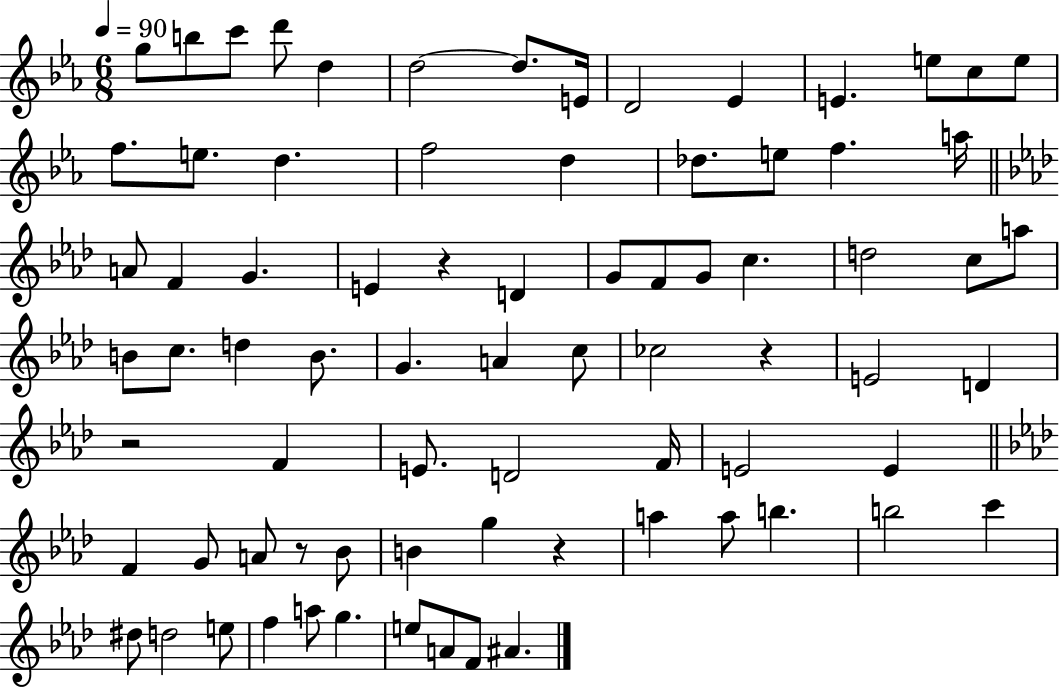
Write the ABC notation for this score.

X:1
T:
M:6/8
L:1/8
Q:1/4=90
K:Eb
g =b c' d' d2 | d4- d3/2 =E/2 | D4 E2 | =E3 =e c =e |
f3/2 =e3/2 d3 | f4 d2 | _d3/2 =e f3 =a/2 ||
K:Fm
=A F2 G3 | =E2 z2 =D2 | G F G c3 | =d4 c =a |
=B c3/2 =d2 =B3/2 | G3 =A2 c | _c4 z2 | =E4 =D2 |
z4 F2 | =E3/2 =D4 F/2 | =E4 =E2 ||
K:Ab
F2 G =A z B | =B2 g2 z2 | =a2 =a =b3 | =b4 c'2 |
^d =d4 =e | f2 =a g3 | =e =A F ^A3 |]